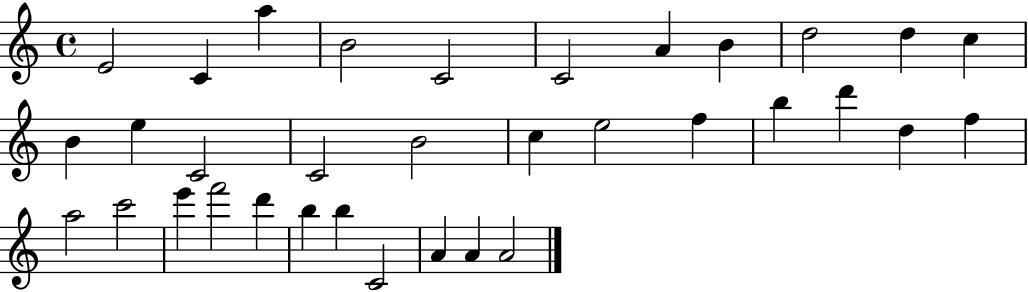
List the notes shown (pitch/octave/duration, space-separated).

E4/h C4/q A5/q B4/h C4/h C4/h A4/q B4/q D5/h D5/q C5/q B4/q E5/q C4/h C4/h B4/h C5/q E5/h F5/q B5/q D6/q D5/q F5/q A5/h C6/h E6/q F6/h D6/q B5/q B5/q C4/h A4/q A4/q A4/h